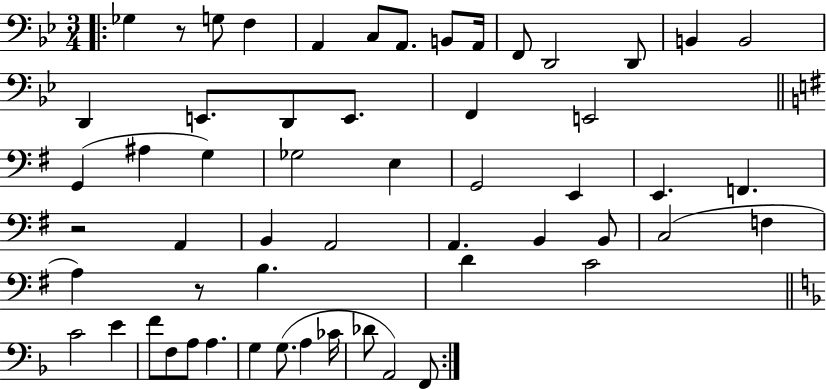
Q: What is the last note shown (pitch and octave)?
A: F2